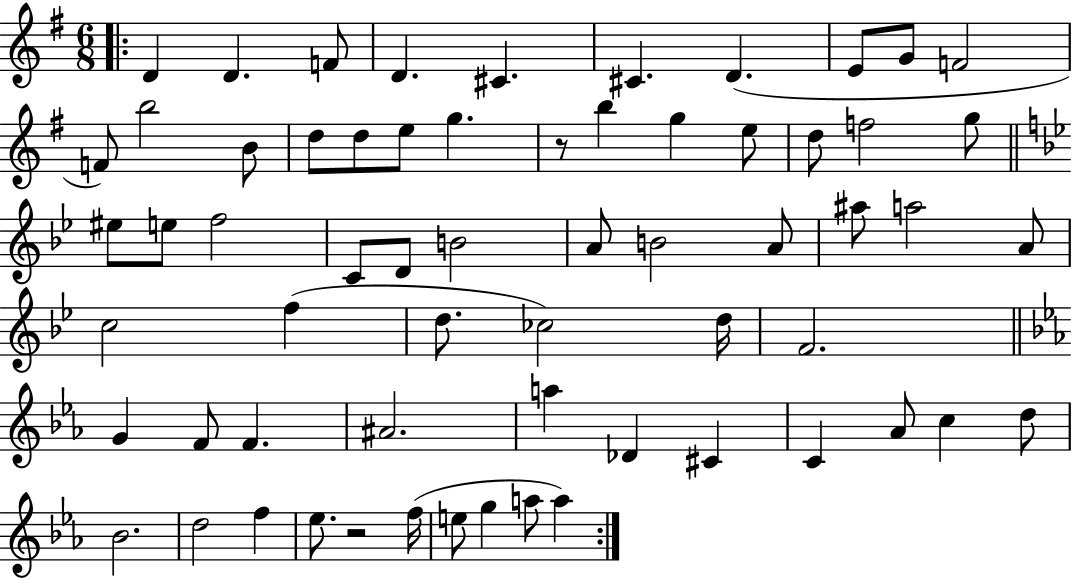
{
  \clef treble
  \numericTimeSignature
  \time 6/8
  \key g \major
  \repeat volta 2 { \bar ".|:" d'4 d'4. f'8 | d'4. cis'4. | cis'4. d'4.( | e'8 g'8 f'2 | \break f'8) b''2 b'8 | d''8 d''8 e''8 g''4. | r8 b''4 g''4 e''8 | d''8 f''2 g''8 | \break \bar "||" \break \key g \minor eis''8 e''8 f''2 | c'8 d'8 b'2 | a'8 b'2 a'8 | ais''8 a''2 a'8 | \break c''2 f''4( | d''8. ces''2) d''16 | f'2. | \bar "||" \break \key c \minor g'4 f'8 f'4. | ais'2. | a''4 des'4 cis'4 | c'4 aes'8 c''4 d''8 | \break bes'2. | d''2 f''4 | ees''8. r2 f''16( | e''8 g''4 a''8 a''4) | \break }
}